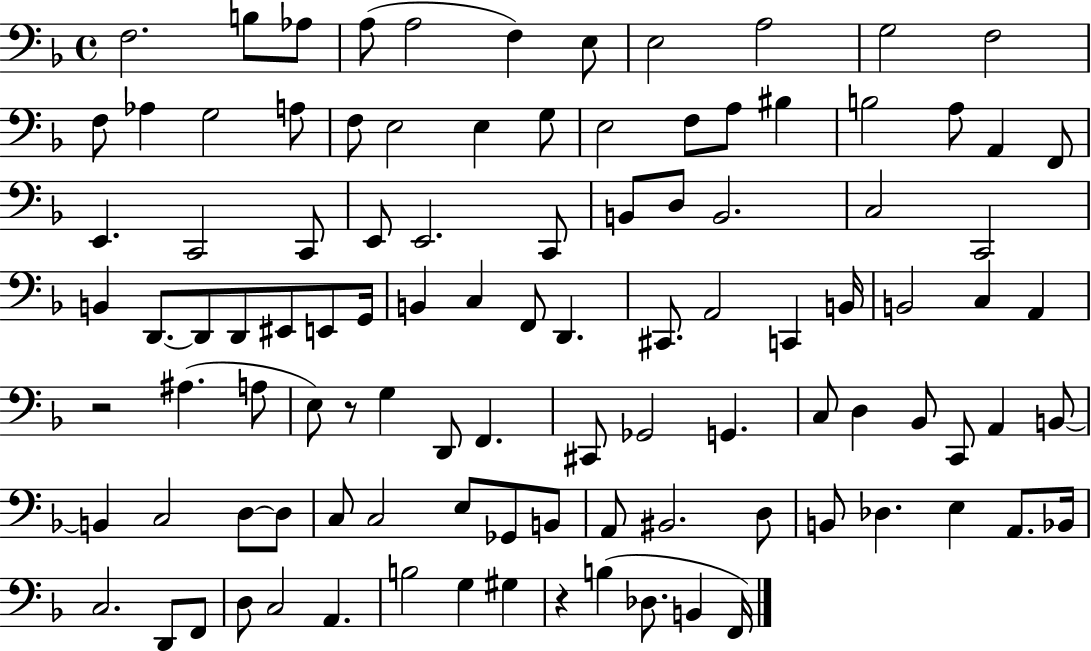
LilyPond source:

{
  \clef bass
  \time 4/4
  \defaultTimeSignature
  \key f \major
  f2. b8 aes8 | a8( a2 f4) e8 | e2 a2 | g2 f2 | \break f8 aes4 g2 a8 | f8 e2 e4 g8 | e2 f8 a8 bis4 | b2 a8 a,4 f,8 | \break e,4. c,2 c,8 | e,8 e,2. c,8 | b,8 d8 b,2. | c2 c,2 | \break b,4 d,8.~ d,8 d,8 eis,8 e,8 g,16 | b,4 c4 f,8 d,4. | cis,8. a,2 c,4 b,16 | b,2 c4 a,4 | \break r2 ais4.( a8 | e8) r8 g4 d,8 f,4. | cis,8 ges,2 g,4. | c8 d4 bes,8 c,8 a,4 b,8~ | \break b,4 c2 d8~ d8 | c8 c2 e8 ges,8 b,8 | a,8 bis,2. d8 | b,8 des4. e4 a,8. bes,16 | \break c2. d,8 f,8 | d8 c2 a,4. | b2 g4 gis4 | r4 b4( des8. b,4 f,16) | \break \bar "|."
}